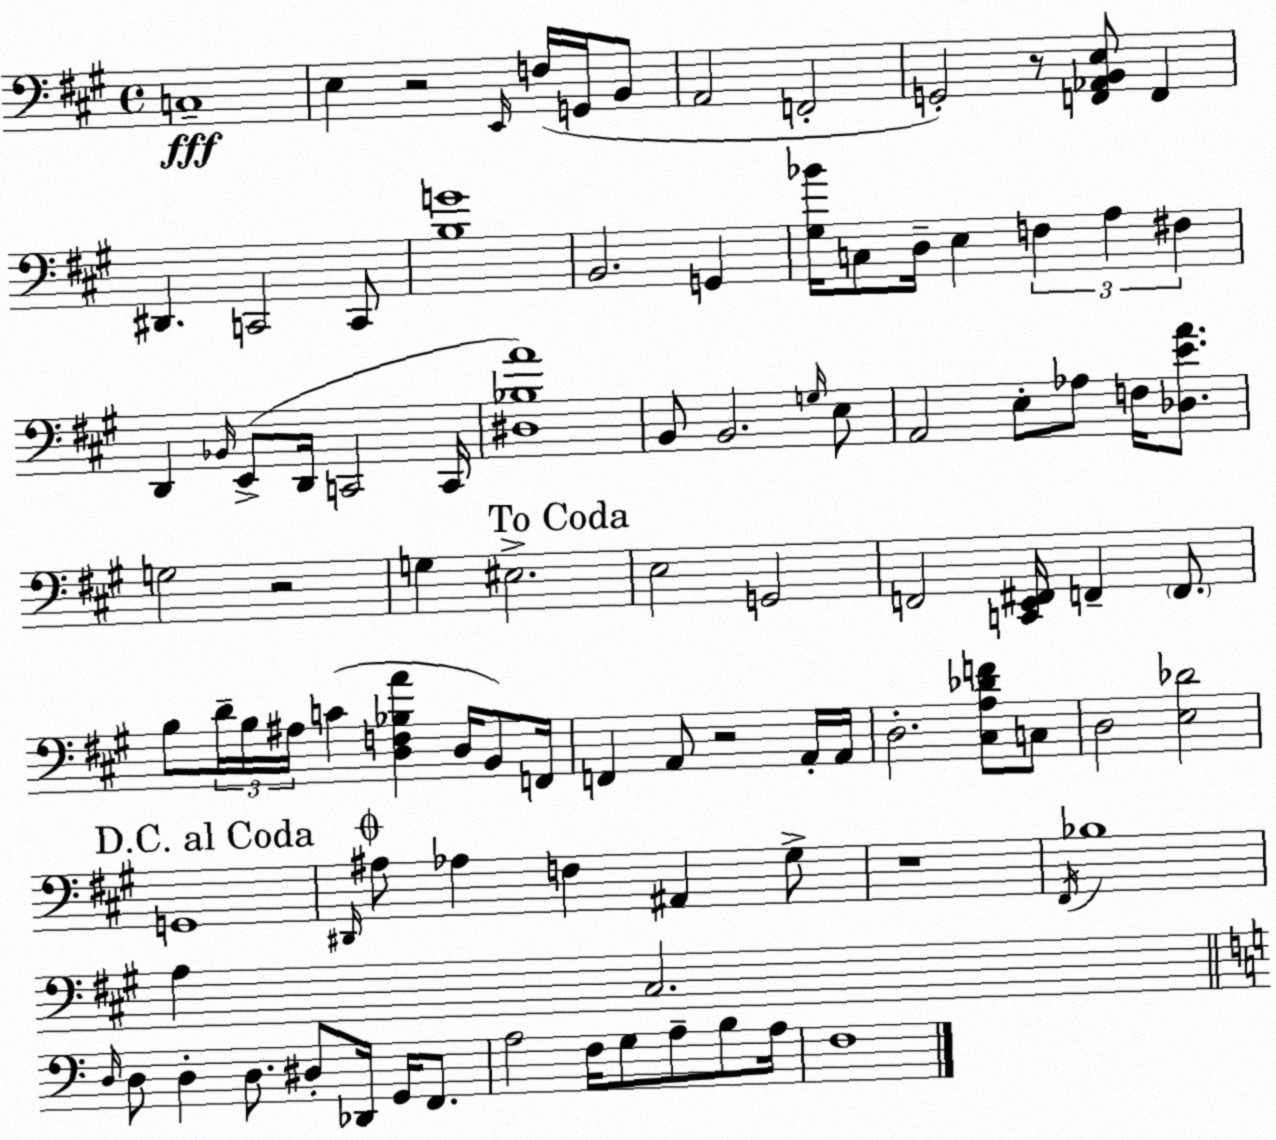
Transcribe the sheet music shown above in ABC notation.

X:1
T:
M:C
L:1/8
K:A clef=bass
!fff!!tenuto!=C,8 | E,2 z4 {E,,/2} (=F,/2 =G,,/2 B,, | A,,4 .=F,,4 | .=G,,4) z [=F,,_A,,B,,E,] =F,,2 |
^D,,3 =C,,4 =C,, | [B,=G]8 | B,,6 =G,,2 | [G,_B]/2 =C, !tenuto!D,/2 E,2 (3=F,2 A,2 ^F,2 |
D,,2 {_B,,/2} (!accent!E,, D,,/2 =C,,4 =C,,/2 | [^D,_B,A]8) | B,, B,,6 {=G,/2} E, | A,,4 .E, _A, =F,/2 [_D,E=A]3/2 |
=G,4 z4 | =G,2 !accent!^E,6 "^To Coda"| E,4 =G,,4 | =F,,4 [=C,,E,,^F,,]/2 !tenuto!=F,,2 =F,,3/2 |
B, (3!tenuto!D/2 B,/2 ^A,/2 (=C2 [D,=F,_B,=A]2 D,/2 =B,,) =F,,/2 | =F,,2 A,, z4 .A,,/2 A,,/2 | .D,6 [C,A,_D=F] =C, | D,4 [E,_D]4 |
=G,,8 "^D.C. al Coda"| {^D,,/2} !coda!^A, _A,2 =F,2 ^A,,2 !accent!G, | z8 | {/F,,/2} _B,8 |
A,2 C,6 ||
K:Am clef=bass
{D,/2} D, .D,2 D,3/2 .^D, _D,,/2 G,,/2 F,,3/2 | A,4 F,/2 G, !tenuto!A, B, A,/2 | F,8 |]